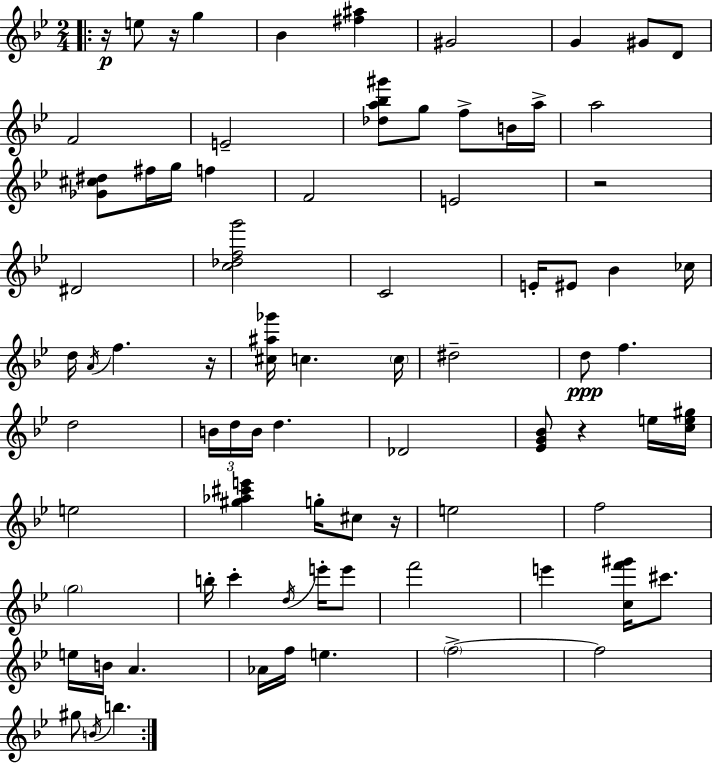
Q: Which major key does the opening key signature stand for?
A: Bb major